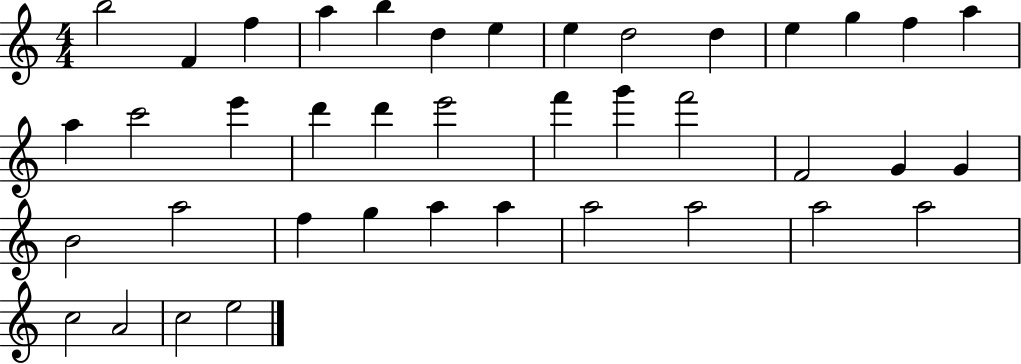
B5/h F4/q F5/q A5/q B5/q D5/q E5/q E5/q D5/h D5/q E5/q G5/q F5/q A5/q A5/q C6/h E6/q D6/q D6/q E6/h F6/q G6/q F6/h F4/h G4/q G4/q B4/h A5/h F5/q G5/q A5/q A5/q A5/h A5/h A5/h A5/h C5/h A4/h C5/h E5/h